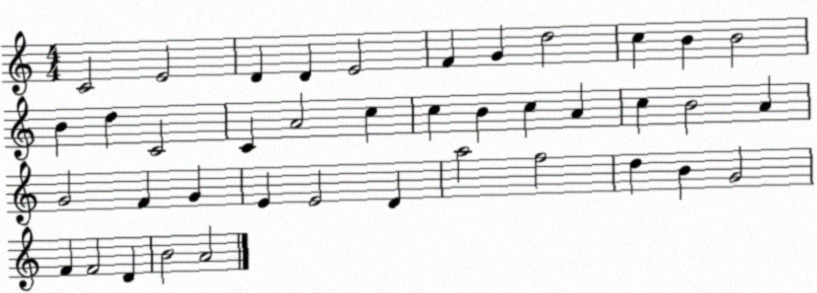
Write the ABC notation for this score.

X:1
T:
M:4/4
L:1/8
K:C
C4 E4 | D2 D2 E4 | F2 G2 d4 | c2 B2 B4 |
B2 d2 C4 | C2 A4 c2 | c2 B2 c2 A2 | c2 B4 A2 |
G4 F2 G2 | E2 E4 D2 | a4 f4 | d2 B2 G4 |
F2 F4 D2 | B4 A4 |]